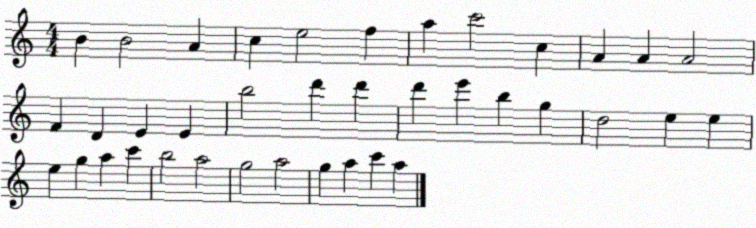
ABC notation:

X:1
T:
M:4/4
L:1/8
K:C
B2 B4 A2 | c2 e4 f2 | a2 c'4 c2 | A2 A2 A4 |
F2 D2 E2 E2 | b4 d'2 d'2 | d'2 e'2 b2 g2 | d4 e2 e2 |
e2 g2 a2 c'2 | b4 a4 | g4 a4 | g2 a2 c'2 a2 |]